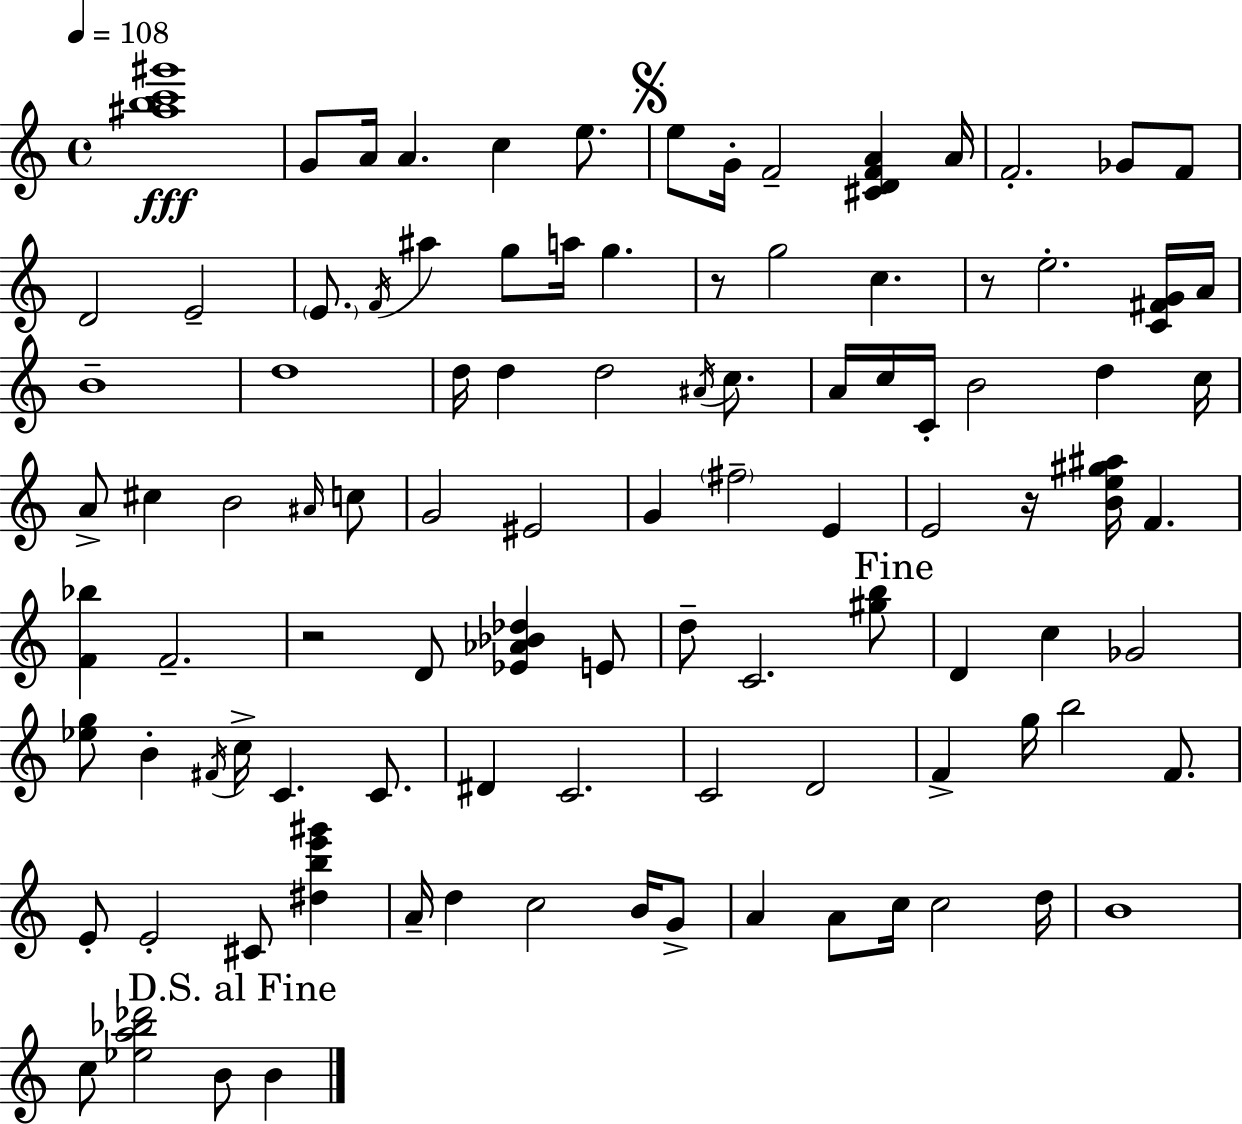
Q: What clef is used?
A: treble